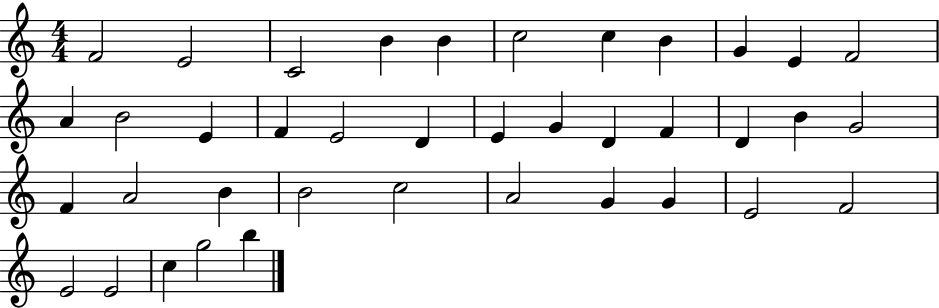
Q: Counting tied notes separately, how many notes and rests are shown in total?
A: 39